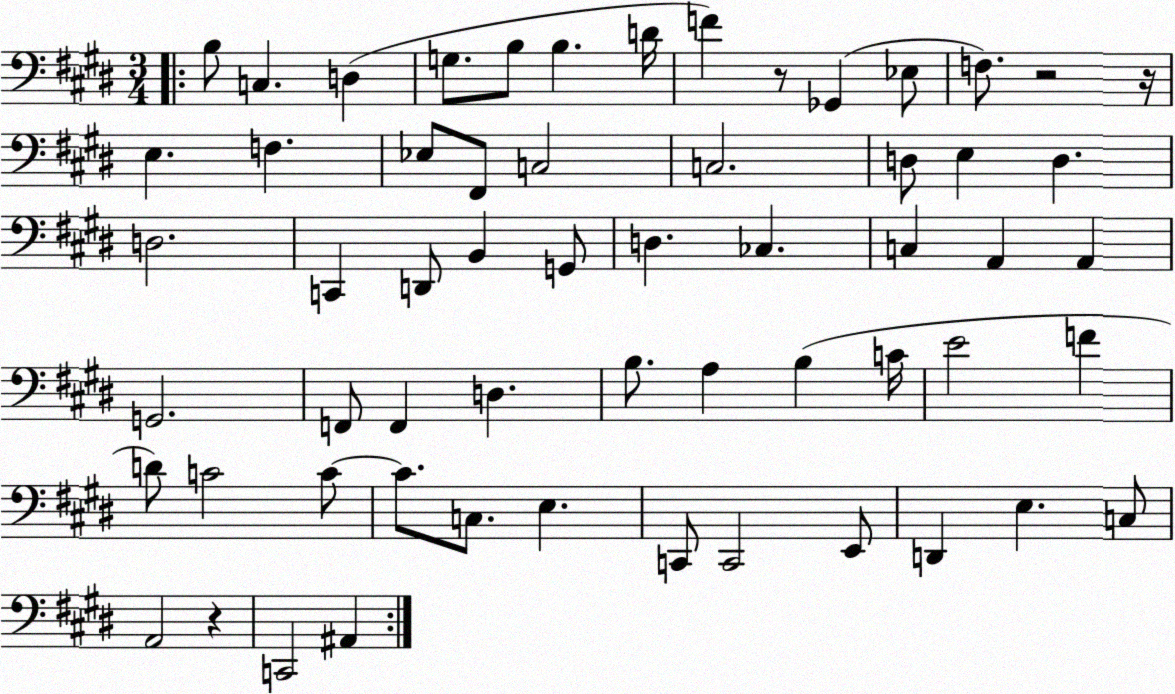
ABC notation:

X:1
T:
M:3/4
L:1/8
K:E clef=bass
|: B, =C,3 (=D,2 | =G,3/2 B, B,3 =D/2 | =F2) z (_G,,2 _E, | =F,3/2) z4 z/2 |
E,3 =F,3 | _E, F,, =C,4 | =C,6 | =D, E,2 =D,3 |
=D,6 | =C,,2 =D,, B,,2 =G,, | =D,3 _C,3 | =C,2 A,,2 A,,2 |
=G,,6 | =F,, =F,,2 =D,3 | B,3/2 A,2 (B,2 =C/2 | E4 =F2 |
=D) =C4 =C- | =C3/2 =C,3/2 E,3 | =C,, =C,,4 E,, | =D,,2 E,3 =C, |
A,,4 z2 | =C,,4 ^A,,2 :|